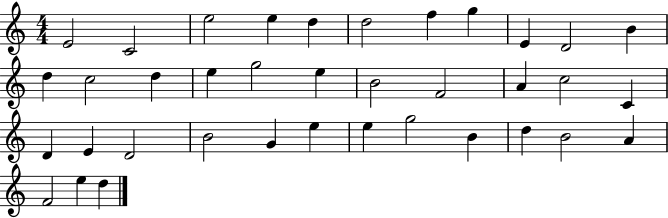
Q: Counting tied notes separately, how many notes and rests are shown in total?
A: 37